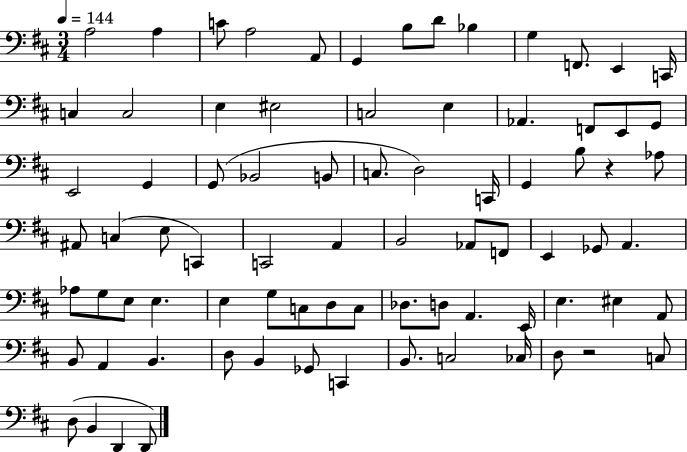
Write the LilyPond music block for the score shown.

{
  \clef bass
  \numericTimeSignature
  \time 3/4
  \key d \major
  \tempo 4 = 144
  a2 a4 | c'8 a2 a,8 | g,4 b8 d'8 bes4 | g4 f,8. e,4 c,16 | \break c4 c2 | e4 eis2 | c2 e4 | aes,4. f,8 e,8 g,8 | \break e,2 g,4 | g,8( bes,2 b,8 | c8. d2) c,16 | g,4 b8 r4 aes8 | \break ais,8 c4( e8 c,4) | c,2 a,4 | b,2 aes,8 f,8 | e,4 ges,8 a,4. | \break aes8 g8 e8 e4. | e4 g8 c8 d8 c8 | des8. d8 a,4. e,16 | e4. eis4 a,8 | \break b,8 a,4 b,4. | d8 b,4 ges,8 c,4 | b,8. c2 ces16 | d8 r2 c8 | \break d8( b,4 d,4 d,8) | \bar "|."
}